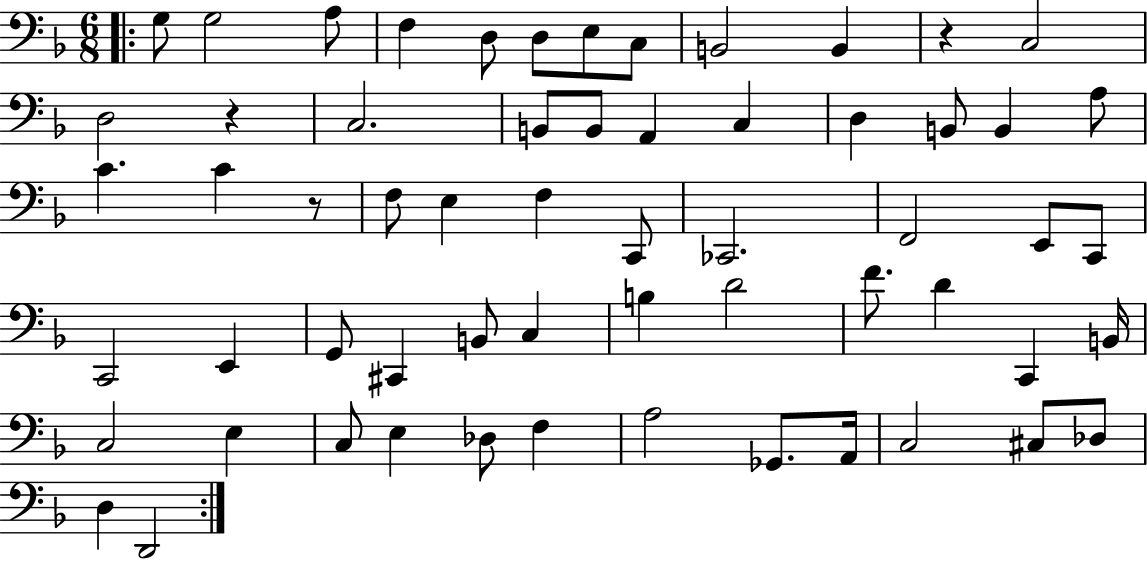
{
  \clef bass
  \numericTimeSignature
  \time 6/8
  \key f \major
  \repeat volta 2 { \bar ".|:" g8 g2 a8 | f4 d8 d8 e8 c8 | b,2 b,4 | r4 c2 | \break d2 r4 | c2. | b,8 b,8 a,4 c4 | d4 b,8 b,4 a8 | \break c'4. c'4 r8 | f8 e4 f4 c,8 | ces,2. | f,2 e,8 c,8 | \break c,2 e,4 | g,8 cis,4 b,8 c4 | b4 d'2 | f'8. d'4 c,4 b,16 | \break c2 e4 | c8 e4 des8 f4 | a2 ges,8. a,16 | c2 cis8 des8 | \break d4 d,2 | }
}